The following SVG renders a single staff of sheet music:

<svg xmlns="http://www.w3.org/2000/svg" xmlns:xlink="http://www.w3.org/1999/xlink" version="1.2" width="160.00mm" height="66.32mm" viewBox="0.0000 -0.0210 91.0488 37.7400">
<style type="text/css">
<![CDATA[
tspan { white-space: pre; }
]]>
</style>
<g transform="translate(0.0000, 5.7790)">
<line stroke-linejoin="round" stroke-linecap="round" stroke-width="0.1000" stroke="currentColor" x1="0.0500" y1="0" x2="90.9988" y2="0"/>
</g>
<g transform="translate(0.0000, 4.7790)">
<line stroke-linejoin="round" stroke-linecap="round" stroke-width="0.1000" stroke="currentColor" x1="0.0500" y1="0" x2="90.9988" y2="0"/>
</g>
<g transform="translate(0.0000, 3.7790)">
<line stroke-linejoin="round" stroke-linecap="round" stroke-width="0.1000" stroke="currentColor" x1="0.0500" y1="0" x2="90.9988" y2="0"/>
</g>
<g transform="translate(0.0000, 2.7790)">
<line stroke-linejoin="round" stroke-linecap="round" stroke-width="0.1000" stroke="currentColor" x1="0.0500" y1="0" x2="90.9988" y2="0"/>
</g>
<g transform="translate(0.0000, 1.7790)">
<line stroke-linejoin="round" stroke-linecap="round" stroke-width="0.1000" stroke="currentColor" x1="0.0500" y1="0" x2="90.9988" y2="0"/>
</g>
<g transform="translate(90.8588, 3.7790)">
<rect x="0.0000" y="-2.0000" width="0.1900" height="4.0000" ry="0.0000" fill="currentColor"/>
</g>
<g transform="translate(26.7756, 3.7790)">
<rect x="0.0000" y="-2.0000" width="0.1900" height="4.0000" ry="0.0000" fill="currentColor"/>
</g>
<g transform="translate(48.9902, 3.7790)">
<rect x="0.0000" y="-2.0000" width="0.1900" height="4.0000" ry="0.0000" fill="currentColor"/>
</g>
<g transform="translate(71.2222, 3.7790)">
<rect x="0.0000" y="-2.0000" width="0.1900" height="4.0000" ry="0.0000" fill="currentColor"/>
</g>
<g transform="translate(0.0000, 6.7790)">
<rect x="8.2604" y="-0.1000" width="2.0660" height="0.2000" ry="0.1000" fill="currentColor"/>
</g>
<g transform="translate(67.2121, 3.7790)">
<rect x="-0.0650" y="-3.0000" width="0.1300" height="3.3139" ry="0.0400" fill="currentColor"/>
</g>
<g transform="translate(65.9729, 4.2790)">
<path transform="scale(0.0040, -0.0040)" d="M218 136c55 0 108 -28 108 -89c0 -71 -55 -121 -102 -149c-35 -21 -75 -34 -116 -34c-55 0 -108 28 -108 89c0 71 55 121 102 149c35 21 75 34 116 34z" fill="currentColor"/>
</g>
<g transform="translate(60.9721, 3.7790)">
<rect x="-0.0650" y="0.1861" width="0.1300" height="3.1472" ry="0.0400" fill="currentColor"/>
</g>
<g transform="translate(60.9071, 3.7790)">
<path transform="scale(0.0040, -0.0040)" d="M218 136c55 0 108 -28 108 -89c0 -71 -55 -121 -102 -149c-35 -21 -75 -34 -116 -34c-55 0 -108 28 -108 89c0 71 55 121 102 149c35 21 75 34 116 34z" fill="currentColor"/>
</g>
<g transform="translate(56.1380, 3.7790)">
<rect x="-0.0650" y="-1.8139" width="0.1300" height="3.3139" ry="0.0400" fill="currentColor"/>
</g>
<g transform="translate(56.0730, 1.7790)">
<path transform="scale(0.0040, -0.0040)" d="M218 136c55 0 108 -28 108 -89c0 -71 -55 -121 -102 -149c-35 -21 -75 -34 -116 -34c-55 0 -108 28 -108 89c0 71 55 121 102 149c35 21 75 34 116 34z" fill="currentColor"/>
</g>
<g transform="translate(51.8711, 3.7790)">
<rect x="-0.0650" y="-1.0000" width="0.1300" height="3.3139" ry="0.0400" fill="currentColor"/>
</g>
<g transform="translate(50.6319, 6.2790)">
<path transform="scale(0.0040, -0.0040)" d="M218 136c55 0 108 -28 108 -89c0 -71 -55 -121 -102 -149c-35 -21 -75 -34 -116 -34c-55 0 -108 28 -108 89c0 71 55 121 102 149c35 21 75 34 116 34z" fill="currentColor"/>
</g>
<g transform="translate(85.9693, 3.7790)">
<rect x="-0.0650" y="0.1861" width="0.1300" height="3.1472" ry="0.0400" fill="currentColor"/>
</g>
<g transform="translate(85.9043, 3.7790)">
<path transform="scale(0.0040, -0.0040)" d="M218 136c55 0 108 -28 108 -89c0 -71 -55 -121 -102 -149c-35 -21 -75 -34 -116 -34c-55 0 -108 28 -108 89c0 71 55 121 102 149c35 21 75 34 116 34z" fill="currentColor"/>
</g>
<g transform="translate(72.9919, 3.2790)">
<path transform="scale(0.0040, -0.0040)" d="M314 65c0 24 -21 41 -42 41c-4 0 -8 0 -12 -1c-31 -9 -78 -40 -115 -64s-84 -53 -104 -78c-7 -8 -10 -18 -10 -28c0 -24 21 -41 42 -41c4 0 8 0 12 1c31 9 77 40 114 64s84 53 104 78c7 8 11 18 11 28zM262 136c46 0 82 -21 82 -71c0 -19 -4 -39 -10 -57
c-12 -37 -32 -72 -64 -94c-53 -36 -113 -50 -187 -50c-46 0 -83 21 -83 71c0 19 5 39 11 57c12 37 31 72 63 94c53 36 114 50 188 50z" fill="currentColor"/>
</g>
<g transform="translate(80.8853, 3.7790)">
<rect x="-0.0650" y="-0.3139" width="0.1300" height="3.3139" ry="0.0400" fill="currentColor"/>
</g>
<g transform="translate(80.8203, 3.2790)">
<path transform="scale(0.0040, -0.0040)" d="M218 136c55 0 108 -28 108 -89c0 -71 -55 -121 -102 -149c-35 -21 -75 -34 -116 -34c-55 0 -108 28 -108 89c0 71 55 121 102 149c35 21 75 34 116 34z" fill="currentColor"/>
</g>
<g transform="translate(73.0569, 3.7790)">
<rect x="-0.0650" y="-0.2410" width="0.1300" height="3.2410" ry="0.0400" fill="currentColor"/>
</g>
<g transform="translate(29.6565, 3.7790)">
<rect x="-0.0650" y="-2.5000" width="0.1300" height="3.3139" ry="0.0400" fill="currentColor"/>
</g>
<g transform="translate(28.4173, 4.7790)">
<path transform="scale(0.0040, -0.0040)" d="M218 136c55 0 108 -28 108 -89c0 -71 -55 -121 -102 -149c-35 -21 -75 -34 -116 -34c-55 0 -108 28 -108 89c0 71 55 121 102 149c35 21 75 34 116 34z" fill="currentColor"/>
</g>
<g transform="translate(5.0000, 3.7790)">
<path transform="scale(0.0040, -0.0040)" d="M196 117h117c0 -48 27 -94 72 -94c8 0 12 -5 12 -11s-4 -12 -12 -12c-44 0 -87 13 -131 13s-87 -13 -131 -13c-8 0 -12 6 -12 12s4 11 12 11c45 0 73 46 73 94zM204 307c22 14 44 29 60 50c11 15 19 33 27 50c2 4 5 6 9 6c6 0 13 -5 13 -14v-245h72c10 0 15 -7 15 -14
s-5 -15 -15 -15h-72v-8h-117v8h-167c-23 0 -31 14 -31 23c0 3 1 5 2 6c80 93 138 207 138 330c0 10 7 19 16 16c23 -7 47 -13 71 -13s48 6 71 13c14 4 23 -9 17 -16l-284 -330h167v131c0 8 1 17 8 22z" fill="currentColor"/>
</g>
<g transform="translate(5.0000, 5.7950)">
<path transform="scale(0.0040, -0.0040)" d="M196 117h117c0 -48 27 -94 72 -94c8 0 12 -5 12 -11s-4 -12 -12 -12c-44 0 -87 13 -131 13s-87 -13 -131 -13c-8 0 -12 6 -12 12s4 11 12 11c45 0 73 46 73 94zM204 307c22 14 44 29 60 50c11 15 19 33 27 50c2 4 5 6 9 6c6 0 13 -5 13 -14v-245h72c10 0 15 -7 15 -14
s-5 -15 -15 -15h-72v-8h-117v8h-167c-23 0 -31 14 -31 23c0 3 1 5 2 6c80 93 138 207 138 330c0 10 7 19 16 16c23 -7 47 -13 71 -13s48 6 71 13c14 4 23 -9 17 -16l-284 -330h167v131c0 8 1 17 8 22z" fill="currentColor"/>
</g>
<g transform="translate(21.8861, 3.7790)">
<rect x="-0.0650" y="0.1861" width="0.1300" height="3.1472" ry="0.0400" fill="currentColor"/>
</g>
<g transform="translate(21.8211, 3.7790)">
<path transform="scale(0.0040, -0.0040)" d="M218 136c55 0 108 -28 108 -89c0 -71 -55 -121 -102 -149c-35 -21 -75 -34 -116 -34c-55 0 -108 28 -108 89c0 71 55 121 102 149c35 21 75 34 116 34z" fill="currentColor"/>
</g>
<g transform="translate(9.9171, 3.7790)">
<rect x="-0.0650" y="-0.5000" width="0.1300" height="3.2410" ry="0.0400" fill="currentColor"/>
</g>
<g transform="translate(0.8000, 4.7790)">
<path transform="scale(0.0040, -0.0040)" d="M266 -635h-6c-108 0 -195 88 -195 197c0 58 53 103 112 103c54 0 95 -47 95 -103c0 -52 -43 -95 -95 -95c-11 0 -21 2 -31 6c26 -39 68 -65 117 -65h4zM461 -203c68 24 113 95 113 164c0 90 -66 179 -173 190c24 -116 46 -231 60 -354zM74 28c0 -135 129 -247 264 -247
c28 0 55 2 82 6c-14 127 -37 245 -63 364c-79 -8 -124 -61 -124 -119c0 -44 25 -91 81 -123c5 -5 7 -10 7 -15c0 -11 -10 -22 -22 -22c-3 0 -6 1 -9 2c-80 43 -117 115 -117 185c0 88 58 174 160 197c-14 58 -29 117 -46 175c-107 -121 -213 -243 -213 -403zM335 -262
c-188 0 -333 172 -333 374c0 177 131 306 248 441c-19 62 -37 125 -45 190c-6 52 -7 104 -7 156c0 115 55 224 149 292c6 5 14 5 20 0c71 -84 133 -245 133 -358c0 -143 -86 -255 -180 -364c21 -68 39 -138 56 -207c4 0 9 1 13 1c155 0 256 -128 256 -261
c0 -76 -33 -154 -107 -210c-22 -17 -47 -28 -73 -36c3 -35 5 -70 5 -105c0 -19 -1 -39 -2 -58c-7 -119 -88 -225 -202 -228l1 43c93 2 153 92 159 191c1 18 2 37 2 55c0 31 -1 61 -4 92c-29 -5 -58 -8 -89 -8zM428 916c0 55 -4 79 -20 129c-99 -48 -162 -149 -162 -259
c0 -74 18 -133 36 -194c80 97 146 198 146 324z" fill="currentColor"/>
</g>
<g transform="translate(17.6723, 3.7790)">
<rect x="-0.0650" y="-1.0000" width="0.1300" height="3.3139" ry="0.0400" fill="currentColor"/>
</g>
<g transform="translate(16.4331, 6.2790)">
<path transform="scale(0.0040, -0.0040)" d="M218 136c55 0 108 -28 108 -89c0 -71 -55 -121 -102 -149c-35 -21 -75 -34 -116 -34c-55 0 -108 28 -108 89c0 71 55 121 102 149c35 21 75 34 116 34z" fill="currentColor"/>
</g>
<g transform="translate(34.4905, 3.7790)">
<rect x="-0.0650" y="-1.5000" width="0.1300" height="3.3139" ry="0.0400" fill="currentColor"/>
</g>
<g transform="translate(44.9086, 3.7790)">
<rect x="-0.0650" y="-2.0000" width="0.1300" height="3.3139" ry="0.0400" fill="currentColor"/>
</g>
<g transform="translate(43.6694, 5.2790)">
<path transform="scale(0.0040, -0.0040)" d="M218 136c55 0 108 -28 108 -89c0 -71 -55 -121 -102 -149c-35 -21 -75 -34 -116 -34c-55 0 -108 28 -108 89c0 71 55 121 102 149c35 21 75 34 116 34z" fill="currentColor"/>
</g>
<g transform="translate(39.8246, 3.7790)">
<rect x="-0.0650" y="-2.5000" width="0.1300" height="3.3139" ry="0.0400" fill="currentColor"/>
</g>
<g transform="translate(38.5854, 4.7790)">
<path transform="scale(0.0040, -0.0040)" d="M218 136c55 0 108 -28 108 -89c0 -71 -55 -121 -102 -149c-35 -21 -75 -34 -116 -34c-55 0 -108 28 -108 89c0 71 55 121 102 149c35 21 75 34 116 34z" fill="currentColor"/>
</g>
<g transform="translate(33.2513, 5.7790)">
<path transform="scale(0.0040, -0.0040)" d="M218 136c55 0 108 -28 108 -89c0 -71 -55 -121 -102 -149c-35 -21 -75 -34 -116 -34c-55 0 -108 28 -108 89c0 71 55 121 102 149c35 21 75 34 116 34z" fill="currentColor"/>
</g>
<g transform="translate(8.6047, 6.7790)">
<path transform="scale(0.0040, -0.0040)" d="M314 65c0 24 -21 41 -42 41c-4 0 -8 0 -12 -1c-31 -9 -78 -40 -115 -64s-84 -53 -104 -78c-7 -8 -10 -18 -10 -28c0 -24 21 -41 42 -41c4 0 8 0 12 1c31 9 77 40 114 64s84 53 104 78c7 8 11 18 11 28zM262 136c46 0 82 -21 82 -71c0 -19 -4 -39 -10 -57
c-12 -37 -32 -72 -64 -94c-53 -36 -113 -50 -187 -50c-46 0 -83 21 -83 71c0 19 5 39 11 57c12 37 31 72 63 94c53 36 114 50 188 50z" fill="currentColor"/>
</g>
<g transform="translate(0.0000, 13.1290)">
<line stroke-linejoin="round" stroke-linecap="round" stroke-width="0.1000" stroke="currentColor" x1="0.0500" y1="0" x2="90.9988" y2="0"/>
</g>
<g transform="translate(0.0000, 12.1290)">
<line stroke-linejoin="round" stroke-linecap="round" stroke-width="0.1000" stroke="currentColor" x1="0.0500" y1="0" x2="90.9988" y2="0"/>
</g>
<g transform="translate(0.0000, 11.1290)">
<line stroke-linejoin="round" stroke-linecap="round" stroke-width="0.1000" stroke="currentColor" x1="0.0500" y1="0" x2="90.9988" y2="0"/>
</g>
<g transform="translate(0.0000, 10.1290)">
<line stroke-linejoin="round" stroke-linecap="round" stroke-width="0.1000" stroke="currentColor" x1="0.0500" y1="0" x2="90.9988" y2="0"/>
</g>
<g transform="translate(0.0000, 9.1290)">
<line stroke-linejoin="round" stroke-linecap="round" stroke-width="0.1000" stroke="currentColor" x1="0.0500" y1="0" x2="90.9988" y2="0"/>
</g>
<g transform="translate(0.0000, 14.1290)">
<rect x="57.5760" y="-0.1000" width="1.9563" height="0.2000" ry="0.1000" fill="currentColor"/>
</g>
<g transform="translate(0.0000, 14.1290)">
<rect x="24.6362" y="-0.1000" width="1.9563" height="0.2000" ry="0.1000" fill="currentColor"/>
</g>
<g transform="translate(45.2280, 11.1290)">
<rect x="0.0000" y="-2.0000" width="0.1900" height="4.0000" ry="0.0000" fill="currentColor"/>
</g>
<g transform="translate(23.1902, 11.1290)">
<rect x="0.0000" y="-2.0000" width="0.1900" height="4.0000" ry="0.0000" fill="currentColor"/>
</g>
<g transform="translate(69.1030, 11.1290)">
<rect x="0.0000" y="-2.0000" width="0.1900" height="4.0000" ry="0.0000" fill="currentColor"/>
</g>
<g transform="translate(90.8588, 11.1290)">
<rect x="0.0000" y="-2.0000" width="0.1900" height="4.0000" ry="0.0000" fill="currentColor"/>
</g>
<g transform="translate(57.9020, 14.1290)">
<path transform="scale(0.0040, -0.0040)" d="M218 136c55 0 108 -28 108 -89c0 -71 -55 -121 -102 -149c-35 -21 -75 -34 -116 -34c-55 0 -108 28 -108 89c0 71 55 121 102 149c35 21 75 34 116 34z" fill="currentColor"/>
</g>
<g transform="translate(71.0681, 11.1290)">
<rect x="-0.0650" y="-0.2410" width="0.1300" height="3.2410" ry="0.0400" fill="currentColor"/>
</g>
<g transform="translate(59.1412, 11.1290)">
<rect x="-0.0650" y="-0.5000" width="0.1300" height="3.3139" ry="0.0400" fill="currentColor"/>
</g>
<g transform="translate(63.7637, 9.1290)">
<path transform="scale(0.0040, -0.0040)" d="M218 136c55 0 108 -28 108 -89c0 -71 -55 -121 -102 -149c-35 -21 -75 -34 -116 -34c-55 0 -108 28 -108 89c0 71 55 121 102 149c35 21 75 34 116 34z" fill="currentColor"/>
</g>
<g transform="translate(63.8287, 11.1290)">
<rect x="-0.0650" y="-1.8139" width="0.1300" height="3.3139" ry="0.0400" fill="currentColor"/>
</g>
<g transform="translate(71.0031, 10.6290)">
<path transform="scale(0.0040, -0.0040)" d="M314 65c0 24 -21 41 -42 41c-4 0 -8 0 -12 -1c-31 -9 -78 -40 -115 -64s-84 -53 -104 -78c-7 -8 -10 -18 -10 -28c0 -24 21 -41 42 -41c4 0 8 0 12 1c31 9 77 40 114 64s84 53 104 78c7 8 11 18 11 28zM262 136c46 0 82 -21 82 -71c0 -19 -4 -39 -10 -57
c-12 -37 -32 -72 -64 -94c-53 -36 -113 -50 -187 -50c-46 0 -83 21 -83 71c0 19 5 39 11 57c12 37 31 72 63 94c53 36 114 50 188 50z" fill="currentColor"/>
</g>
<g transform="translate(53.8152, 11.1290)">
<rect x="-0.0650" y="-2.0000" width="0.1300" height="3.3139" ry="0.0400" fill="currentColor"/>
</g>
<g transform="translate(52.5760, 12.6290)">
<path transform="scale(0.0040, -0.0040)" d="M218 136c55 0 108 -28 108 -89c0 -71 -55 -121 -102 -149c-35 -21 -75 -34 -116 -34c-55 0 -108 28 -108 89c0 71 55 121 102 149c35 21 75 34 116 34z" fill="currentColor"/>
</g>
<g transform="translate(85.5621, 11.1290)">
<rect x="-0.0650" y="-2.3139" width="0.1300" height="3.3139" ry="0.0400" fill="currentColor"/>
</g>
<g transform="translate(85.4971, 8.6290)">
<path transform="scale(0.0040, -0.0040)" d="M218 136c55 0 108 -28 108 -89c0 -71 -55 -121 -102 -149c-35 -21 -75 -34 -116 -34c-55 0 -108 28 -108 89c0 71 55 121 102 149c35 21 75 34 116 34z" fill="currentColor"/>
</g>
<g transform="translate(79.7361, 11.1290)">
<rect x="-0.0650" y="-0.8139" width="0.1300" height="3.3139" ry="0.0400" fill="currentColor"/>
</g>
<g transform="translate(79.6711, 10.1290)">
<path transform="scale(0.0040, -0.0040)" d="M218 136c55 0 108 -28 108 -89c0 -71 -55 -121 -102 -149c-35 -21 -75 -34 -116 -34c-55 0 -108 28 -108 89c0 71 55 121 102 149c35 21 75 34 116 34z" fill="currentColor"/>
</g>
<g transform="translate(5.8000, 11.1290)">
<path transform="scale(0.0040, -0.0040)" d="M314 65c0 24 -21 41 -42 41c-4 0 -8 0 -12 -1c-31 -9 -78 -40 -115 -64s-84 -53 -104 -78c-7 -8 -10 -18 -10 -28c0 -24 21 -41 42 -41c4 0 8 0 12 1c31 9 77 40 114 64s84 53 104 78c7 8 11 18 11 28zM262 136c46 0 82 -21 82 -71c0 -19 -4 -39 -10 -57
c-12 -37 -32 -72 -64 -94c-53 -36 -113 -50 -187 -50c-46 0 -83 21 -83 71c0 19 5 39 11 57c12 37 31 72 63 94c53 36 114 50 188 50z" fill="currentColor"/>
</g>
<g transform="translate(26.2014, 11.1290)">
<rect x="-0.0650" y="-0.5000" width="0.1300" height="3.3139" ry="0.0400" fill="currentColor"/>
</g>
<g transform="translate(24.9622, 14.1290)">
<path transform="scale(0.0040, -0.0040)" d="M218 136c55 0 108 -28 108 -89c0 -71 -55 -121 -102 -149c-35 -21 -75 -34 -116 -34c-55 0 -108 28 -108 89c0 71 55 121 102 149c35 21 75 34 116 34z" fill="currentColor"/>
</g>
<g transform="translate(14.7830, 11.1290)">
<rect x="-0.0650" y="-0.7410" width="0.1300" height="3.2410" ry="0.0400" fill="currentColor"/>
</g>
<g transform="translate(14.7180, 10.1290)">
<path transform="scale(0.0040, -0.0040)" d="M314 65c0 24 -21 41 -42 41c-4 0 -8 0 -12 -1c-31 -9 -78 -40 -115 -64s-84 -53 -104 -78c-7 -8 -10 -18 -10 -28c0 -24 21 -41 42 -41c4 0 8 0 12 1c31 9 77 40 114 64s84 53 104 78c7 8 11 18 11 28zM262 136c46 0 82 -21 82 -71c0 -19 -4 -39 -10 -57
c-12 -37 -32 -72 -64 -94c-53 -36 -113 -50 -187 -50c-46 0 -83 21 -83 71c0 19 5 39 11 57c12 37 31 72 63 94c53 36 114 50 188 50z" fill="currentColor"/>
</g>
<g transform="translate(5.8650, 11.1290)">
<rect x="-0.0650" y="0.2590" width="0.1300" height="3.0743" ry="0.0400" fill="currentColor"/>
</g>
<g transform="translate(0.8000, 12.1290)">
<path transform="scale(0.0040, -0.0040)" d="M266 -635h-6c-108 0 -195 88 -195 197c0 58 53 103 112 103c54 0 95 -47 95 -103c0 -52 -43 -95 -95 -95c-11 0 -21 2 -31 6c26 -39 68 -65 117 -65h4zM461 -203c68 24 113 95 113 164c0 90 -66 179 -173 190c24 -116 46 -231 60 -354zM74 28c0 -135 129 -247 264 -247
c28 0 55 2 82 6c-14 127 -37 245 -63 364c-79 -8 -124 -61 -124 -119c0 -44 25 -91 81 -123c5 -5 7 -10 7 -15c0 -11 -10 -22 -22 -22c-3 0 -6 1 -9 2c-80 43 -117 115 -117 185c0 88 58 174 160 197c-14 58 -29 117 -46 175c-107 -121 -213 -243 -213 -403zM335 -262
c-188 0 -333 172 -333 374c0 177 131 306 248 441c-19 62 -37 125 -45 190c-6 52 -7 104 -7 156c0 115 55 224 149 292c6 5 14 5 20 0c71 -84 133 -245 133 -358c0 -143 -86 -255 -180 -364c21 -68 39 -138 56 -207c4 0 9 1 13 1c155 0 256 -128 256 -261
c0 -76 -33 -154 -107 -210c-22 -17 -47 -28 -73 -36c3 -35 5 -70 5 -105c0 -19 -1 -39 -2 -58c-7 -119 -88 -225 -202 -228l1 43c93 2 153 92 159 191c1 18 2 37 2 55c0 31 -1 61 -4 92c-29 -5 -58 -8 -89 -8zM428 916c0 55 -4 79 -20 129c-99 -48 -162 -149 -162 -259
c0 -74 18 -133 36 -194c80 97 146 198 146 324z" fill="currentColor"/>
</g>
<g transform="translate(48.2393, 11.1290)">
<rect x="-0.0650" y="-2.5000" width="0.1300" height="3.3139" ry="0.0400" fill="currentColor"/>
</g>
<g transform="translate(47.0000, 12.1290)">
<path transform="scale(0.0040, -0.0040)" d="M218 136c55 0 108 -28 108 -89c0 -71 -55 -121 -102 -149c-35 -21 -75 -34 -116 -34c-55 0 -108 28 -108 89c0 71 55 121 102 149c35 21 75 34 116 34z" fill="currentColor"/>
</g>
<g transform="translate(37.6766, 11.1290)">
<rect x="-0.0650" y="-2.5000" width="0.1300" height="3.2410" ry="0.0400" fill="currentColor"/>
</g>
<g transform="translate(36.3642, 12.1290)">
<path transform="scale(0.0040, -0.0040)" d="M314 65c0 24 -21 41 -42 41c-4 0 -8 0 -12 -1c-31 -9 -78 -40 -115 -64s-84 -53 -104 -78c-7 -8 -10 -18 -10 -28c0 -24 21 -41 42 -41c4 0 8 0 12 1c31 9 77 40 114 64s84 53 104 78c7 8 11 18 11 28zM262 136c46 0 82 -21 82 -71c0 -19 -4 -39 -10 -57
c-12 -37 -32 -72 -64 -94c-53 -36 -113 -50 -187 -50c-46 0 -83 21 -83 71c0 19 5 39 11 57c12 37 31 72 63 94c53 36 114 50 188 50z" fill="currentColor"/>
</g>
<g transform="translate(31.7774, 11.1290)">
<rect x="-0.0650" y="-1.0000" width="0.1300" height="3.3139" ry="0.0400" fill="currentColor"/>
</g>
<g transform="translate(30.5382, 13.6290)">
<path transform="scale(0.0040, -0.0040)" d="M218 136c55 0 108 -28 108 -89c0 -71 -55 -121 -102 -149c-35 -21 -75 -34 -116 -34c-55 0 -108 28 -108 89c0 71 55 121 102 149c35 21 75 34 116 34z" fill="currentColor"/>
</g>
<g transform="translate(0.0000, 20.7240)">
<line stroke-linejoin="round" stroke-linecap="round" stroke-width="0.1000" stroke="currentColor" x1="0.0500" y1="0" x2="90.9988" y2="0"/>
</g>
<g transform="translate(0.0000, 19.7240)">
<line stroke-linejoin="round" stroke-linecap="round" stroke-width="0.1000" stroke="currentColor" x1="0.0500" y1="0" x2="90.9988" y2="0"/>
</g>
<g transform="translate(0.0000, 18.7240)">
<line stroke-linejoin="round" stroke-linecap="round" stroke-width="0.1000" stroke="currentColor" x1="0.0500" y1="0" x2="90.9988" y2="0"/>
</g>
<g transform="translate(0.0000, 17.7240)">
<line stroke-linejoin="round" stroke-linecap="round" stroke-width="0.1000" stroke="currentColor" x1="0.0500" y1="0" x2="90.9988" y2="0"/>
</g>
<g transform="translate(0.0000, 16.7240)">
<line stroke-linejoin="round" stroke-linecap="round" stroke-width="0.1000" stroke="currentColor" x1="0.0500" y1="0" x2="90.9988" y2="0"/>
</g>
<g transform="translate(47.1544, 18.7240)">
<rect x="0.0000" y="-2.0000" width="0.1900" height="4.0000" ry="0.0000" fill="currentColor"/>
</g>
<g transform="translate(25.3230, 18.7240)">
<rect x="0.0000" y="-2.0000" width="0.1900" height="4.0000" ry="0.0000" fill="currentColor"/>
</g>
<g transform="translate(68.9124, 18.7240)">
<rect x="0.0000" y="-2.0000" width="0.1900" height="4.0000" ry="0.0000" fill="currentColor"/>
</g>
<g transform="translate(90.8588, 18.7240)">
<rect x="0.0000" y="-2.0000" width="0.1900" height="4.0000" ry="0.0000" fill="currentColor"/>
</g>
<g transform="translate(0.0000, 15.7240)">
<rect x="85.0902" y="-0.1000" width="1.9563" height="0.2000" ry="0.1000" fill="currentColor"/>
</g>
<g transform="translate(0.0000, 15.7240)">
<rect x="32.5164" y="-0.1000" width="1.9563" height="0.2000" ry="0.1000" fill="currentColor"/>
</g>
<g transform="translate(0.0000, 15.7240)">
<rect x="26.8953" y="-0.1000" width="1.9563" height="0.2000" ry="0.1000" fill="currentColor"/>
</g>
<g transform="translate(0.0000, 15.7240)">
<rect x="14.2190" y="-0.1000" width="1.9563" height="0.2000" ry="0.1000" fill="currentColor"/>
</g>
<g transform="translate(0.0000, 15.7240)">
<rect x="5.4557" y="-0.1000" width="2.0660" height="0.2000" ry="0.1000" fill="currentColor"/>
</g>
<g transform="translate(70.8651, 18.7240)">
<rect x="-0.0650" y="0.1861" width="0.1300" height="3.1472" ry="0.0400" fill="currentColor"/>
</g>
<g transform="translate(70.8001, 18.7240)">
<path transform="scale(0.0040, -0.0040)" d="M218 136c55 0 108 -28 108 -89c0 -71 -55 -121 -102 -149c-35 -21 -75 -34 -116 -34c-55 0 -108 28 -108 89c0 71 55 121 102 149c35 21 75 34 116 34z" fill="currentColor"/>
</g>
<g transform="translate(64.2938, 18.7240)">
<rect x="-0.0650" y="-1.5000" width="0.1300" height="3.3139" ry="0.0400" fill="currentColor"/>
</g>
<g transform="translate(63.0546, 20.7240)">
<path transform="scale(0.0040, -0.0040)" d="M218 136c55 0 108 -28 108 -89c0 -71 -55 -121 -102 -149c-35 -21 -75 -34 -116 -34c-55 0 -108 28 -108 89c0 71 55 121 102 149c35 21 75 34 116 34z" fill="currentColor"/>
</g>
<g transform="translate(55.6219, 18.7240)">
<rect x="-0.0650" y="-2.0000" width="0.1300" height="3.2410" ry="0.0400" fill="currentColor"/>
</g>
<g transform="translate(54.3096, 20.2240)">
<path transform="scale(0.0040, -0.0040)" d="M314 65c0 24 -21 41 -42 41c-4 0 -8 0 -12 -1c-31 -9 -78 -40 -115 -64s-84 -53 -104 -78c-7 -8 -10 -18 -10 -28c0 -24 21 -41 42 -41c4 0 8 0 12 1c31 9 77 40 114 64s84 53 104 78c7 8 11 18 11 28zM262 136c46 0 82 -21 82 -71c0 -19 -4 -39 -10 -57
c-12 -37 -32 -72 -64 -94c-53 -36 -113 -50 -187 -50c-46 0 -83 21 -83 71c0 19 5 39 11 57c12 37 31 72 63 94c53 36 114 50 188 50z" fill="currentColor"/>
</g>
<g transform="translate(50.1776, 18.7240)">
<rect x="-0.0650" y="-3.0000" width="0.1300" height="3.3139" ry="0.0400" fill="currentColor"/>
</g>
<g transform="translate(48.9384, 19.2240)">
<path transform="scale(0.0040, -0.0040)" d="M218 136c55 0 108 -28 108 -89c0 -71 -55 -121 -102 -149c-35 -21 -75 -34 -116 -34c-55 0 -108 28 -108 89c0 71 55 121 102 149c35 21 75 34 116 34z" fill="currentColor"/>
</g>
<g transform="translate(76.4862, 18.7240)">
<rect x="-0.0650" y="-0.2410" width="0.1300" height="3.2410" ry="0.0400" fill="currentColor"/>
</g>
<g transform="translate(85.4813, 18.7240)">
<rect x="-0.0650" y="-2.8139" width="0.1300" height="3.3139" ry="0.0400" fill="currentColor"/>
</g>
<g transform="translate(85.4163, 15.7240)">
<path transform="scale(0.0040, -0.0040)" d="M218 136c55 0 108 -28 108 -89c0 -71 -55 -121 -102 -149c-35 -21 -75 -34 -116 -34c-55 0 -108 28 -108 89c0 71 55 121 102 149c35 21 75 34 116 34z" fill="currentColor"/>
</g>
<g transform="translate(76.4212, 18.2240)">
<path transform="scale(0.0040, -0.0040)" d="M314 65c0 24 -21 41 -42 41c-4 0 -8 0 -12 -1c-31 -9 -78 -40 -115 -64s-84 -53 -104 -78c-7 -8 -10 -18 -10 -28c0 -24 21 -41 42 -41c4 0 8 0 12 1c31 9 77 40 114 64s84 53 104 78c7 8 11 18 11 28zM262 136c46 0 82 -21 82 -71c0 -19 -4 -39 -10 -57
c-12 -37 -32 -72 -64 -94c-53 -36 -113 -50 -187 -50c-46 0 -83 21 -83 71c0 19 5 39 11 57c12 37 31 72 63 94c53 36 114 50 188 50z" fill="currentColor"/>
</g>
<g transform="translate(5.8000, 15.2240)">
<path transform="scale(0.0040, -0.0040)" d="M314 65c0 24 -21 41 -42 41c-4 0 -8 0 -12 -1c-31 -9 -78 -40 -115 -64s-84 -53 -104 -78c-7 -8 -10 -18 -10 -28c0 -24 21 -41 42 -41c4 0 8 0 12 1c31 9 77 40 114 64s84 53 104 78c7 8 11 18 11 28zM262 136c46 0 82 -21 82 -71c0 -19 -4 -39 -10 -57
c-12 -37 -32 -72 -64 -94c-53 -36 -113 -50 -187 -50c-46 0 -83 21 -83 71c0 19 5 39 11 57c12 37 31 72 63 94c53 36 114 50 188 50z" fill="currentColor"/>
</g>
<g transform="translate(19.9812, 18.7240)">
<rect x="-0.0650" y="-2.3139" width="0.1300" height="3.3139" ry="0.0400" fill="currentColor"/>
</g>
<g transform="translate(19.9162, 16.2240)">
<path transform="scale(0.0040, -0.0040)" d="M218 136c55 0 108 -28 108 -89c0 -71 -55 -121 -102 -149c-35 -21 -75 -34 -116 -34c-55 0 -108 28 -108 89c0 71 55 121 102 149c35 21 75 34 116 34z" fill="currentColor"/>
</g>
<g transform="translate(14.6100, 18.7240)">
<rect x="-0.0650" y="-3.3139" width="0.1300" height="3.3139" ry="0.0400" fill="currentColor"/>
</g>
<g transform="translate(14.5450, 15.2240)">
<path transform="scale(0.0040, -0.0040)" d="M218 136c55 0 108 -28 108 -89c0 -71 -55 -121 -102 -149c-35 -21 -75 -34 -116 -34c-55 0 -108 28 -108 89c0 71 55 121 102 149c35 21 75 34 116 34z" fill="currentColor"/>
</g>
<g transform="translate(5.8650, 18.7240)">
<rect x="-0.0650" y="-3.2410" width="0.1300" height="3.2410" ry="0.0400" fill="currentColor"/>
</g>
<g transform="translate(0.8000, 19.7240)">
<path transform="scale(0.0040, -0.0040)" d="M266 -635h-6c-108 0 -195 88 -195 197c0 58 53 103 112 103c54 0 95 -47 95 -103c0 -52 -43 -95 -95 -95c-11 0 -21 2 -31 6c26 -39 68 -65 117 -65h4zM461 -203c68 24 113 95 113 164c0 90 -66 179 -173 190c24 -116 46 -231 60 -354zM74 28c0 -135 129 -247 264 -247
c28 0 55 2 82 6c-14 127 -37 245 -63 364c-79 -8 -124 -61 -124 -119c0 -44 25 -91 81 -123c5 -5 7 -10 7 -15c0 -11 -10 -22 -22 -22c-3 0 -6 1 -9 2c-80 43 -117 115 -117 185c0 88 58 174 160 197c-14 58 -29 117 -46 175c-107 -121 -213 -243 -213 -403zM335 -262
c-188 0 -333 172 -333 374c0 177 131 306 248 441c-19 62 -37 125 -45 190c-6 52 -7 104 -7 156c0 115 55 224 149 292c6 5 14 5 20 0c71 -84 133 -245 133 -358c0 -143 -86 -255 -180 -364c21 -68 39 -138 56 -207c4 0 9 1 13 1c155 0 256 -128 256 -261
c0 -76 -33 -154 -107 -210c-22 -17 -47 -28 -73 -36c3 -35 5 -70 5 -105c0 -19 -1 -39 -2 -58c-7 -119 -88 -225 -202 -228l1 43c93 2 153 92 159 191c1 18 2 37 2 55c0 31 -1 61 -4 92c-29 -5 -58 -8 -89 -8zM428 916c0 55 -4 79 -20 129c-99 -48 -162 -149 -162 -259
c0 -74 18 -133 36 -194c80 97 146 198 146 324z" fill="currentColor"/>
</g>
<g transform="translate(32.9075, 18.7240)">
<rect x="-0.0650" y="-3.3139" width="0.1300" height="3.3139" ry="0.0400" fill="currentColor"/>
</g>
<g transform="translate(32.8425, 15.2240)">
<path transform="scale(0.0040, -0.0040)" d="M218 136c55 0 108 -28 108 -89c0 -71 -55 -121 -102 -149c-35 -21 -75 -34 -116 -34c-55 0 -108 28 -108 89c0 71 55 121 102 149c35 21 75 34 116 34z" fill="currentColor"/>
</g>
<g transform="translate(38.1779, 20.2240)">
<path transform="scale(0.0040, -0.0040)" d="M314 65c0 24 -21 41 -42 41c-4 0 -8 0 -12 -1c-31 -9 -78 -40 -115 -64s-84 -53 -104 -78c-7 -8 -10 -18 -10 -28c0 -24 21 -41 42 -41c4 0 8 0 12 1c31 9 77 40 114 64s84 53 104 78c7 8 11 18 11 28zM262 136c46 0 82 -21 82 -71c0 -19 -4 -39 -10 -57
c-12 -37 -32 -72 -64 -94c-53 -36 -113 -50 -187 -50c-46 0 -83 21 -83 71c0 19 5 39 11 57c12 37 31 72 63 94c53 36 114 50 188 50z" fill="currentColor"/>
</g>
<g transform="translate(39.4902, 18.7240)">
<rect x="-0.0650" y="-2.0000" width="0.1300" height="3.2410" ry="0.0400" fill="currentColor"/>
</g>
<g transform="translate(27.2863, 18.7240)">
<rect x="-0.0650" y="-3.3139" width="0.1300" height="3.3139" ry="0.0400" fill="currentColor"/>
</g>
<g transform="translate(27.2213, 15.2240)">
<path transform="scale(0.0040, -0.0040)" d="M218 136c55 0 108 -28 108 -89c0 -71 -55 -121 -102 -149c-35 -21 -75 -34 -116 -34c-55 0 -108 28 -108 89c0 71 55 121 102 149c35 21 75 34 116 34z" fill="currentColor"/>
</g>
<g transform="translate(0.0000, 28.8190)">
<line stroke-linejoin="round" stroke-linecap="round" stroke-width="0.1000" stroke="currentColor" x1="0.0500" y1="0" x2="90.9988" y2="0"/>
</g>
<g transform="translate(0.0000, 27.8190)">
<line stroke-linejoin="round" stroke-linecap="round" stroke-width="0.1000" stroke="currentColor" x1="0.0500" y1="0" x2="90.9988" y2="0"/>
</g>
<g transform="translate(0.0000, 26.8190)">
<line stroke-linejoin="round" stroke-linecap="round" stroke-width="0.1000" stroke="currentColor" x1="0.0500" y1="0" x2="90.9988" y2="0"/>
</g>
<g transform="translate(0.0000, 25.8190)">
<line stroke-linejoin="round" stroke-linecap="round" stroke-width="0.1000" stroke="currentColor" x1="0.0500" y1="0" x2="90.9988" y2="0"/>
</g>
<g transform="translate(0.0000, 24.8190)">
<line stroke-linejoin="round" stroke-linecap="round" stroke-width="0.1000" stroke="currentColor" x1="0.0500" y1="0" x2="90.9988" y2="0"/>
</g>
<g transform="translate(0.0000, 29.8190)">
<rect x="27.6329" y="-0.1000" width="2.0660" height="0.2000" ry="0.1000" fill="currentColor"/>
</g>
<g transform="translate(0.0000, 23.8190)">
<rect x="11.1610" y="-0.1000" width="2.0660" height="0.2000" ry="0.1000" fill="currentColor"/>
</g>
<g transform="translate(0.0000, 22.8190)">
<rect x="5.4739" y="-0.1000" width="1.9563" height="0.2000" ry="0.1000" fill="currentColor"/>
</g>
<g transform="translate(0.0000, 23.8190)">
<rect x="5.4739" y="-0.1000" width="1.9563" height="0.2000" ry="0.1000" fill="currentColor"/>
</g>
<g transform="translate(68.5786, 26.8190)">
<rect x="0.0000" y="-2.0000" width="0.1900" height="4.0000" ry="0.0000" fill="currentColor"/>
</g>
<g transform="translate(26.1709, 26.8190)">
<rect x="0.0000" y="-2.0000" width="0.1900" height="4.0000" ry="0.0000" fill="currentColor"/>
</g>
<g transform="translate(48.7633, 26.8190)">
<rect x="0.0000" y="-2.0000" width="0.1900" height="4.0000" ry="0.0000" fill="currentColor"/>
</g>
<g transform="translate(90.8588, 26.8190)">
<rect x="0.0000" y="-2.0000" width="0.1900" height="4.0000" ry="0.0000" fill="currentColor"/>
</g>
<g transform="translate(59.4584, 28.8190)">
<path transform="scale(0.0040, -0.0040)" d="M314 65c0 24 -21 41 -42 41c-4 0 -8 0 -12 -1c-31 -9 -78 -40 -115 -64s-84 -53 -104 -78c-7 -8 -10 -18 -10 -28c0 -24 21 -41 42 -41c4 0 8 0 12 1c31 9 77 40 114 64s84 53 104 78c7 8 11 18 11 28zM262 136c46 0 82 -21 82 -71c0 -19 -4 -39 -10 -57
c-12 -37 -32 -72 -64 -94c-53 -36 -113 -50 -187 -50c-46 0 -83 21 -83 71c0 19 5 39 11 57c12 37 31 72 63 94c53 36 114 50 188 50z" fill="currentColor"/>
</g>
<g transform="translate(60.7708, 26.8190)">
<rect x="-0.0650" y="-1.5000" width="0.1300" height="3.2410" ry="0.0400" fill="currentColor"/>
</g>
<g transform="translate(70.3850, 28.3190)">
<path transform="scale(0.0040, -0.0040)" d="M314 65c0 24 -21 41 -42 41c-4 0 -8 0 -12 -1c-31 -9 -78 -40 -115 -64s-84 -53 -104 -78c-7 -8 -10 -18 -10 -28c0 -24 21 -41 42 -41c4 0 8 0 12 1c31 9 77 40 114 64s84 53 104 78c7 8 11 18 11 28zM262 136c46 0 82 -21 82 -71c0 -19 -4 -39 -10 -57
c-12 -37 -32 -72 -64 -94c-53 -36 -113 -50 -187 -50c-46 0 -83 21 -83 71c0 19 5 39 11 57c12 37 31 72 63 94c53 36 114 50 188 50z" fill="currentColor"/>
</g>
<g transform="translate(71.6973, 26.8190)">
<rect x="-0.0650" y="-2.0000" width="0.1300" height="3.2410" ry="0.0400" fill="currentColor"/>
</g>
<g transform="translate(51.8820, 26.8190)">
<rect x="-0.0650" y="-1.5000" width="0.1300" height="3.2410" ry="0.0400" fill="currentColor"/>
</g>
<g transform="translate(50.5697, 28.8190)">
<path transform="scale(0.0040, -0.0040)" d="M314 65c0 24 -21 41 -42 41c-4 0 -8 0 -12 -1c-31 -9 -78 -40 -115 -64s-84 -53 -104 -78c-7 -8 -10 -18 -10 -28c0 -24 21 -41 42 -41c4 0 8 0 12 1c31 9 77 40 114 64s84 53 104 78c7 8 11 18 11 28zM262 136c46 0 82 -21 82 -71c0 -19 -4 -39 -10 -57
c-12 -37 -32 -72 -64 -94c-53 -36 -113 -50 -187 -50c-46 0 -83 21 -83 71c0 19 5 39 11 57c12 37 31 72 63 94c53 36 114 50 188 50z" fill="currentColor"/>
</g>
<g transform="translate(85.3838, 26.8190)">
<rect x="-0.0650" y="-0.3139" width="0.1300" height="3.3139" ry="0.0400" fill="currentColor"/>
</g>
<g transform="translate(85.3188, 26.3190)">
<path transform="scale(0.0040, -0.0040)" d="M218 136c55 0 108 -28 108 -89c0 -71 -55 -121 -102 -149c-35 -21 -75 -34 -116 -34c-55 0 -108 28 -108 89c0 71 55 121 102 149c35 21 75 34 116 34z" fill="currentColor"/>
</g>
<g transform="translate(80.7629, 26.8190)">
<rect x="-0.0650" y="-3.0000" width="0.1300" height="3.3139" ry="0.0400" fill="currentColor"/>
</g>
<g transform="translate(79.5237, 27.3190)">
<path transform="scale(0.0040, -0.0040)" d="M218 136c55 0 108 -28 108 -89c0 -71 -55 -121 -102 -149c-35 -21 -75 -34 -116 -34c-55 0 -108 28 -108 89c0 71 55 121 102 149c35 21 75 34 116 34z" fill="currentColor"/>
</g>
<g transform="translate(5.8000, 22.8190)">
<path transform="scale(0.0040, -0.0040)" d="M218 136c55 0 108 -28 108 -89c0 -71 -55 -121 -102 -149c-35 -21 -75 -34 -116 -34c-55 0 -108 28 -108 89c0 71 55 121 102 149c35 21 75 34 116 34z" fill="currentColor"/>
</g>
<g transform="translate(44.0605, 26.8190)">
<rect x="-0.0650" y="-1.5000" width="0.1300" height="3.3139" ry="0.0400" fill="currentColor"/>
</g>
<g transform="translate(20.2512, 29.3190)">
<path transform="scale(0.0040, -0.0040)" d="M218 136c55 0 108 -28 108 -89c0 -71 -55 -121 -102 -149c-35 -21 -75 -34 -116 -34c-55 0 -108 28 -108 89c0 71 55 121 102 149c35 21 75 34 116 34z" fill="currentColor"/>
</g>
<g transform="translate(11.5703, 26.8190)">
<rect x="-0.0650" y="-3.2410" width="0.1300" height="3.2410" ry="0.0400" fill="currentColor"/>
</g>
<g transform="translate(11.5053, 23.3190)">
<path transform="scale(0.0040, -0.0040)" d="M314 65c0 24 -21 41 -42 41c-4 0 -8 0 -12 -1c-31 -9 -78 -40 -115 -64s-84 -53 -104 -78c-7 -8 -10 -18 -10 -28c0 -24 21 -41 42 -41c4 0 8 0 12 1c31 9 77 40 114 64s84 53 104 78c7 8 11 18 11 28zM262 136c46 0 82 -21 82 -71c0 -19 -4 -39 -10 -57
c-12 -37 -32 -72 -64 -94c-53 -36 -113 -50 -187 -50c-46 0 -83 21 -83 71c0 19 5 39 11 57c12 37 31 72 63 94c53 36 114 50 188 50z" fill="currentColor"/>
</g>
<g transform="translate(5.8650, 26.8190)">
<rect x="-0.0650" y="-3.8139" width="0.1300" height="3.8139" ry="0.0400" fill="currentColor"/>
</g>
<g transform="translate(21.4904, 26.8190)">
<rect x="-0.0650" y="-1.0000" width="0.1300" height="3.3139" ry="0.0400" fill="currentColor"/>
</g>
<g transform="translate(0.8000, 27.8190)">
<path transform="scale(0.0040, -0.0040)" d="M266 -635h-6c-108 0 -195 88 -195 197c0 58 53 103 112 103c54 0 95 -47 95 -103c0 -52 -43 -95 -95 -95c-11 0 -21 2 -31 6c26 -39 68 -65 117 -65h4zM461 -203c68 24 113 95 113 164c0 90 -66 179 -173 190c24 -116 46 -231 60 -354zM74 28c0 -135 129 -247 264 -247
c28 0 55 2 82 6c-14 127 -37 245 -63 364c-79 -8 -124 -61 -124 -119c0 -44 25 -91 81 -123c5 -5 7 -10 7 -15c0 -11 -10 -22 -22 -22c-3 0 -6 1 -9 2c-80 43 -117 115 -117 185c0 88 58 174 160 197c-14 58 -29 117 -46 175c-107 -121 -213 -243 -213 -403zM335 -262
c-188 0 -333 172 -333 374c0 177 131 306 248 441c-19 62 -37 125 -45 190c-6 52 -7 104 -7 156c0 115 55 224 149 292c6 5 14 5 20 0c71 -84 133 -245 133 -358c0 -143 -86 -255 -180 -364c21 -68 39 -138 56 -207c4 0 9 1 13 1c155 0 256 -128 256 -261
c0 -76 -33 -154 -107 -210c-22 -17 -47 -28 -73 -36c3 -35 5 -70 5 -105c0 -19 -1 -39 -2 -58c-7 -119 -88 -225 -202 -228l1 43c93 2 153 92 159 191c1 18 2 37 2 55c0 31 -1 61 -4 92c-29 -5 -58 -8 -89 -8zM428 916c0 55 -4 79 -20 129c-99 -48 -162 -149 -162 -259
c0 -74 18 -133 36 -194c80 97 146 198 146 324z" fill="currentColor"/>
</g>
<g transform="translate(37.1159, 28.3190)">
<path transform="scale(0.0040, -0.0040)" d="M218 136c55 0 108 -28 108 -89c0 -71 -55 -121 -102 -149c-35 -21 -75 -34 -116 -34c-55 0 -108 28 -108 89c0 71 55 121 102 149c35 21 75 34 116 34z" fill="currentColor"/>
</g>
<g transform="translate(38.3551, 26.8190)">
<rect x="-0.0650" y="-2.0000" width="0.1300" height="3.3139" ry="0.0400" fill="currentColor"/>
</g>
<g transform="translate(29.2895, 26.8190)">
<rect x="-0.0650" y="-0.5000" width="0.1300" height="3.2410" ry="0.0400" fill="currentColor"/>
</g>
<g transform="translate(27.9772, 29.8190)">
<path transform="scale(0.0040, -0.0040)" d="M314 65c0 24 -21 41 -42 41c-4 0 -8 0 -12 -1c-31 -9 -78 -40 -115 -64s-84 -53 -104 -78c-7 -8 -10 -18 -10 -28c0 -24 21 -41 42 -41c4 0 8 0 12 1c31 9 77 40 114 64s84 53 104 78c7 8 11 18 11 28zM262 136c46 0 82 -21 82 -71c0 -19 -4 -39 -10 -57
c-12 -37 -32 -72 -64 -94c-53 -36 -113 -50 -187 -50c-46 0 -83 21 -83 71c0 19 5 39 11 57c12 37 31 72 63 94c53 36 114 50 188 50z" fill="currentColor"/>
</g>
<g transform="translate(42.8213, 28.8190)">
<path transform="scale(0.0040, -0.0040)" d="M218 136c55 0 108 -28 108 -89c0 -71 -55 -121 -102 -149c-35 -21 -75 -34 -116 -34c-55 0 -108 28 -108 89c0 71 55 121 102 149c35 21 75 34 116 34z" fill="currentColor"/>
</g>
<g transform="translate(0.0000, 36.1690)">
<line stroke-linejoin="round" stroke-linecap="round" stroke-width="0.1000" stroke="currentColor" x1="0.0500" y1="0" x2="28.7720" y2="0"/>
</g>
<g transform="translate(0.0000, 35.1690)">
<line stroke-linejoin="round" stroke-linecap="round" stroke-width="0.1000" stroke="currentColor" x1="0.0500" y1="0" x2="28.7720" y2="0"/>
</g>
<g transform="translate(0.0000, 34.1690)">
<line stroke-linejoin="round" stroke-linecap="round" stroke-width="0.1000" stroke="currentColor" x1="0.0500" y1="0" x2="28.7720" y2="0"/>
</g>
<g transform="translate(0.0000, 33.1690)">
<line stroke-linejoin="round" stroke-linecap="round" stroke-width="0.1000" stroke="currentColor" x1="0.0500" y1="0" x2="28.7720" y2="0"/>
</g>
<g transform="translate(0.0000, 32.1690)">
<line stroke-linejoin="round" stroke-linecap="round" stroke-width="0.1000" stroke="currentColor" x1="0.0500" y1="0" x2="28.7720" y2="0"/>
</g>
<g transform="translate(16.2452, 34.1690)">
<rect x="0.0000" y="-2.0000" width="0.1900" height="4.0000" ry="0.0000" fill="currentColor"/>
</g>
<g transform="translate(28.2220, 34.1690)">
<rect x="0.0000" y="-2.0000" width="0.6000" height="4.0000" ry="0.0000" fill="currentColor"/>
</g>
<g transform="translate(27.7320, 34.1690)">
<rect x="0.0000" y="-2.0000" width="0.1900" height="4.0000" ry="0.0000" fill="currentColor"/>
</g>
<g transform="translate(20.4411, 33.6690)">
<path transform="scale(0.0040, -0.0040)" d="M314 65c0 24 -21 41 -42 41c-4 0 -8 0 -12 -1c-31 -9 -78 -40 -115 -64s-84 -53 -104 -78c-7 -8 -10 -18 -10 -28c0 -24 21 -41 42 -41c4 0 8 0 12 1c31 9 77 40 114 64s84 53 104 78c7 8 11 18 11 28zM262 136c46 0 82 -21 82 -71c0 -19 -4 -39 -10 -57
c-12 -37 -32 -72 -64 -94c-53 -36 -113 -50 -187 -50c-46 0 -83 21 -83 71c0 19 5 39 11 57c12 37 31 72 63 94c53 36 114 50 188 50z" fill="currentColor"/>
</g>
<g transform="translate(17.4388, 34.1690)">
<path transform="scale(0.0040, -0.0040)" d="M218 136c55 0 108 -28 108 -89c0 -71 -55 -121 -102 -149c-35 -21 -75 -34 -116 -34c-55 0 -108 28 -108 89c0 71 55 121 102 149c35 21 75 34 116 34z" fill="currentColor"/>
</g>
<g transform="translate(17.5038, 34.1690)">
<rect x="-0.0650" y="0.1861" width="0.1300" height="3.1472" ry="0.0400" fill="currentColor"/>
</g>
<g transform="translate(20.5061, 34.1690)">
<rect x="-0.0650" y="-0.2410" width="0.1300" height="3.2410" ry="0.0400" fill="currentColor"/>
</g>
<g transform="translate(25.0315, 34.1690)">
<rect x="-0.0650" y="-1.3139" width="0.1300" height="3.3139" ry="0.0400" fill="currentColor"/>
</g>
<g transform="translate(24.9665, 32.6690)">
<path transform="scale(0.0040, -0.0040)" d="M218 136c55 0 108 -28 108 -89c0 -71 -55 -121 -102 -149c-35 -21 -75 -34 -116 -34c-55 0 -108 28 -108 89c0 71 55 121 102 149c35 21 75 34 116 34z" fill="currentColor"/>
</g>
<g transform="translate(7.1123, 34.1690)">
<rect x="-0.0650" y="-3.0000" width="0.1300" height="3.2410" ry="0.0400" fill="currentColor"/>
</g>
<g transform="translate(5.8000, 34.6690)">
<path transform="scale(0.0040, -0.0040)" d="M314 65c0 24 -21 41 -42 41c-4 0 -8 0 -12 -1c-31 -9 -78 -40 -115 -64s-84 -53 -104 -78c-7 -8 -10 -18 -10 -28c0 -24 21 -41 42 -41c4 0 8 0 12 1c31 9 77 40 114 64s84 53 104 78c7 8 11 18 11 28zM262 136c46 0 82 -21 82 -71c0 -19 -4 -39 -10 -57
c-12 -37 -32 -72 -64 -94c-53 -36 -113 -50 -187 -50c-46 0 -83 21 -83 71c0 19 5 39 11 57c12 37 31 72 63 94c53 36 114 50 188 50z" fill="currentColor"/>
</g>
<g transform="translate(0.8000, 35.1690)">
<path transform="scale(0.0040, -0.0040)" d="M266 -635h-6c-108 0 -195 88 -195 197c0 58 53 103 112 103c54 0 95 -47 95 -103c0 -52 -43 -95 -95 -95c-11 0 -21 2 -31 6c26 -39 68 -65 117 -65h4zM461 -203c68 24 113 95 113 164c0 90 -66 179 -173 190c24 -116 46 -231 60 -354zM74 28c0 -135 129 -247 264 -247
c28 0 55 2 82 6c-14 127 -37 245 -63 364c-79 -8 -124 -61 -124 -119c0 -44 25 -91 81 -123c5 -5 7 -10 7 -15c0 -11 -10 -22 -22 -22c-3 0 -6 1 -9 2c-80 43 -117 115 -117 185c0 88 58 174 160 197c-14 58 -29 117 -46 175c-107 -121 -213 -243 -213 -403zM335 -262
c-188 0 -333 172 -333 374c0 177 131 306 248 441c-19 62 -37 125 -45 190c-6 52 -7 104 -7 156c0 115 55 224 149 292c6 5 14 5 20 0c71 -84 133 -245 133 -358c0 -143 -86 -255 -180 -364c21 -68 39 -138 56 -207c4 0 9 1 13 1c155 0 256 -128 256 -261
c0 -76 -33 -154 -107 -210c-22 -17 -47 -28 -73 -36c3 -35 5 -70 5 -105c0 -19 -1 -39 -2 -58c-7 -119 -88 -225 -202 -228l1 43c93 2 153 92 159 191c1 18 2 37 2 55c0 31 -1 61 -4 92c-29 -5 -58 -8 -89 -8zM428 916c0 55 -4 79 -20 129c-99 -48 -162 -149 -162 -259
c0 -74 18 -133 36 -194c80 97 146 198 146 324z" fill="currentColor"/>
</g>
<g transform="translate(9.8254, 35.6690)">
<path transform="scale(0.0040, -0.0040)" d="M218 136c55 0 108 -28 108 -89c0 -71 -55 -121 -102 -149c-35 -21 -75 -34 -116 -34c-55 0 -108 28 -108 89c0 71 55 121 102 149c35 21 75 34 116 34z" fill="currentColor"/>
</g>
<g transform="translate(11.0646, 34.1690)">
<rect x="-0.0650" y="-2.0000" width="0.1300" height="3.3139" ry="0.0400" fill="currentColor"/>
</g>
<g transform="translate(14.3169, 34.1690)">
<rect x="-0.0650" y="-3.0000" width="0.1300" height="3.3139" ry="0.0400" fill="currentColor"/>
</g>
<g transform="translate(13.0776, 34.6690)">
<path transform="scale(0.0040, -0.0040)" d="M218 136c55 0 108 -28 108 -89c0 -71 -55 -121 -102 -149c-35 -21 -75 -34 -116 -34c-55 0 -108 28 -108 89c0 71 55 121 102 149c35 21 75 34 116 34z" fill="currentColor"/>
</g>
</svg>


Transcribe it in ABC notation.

X:1
T:
M:4/4
L:1/8
K:C
C4 D2 B2 | G2 E2 G2 F2 | D2 f2 B2 A2 | c4 c2 B2 |
B4 d4 | C2 D2 G4 | G2 F2 C2 f2 | c4 d2 g2 |
b4 b2 g2 | b2 b2 F4 | A2 F4 E2 | B2 c4 a2 |
c'2 b4 D2 | C4 F2 E2 | E4 E4 | F4 A2 c2 |
A4 F2 A2 | B2 c4 e2 |]